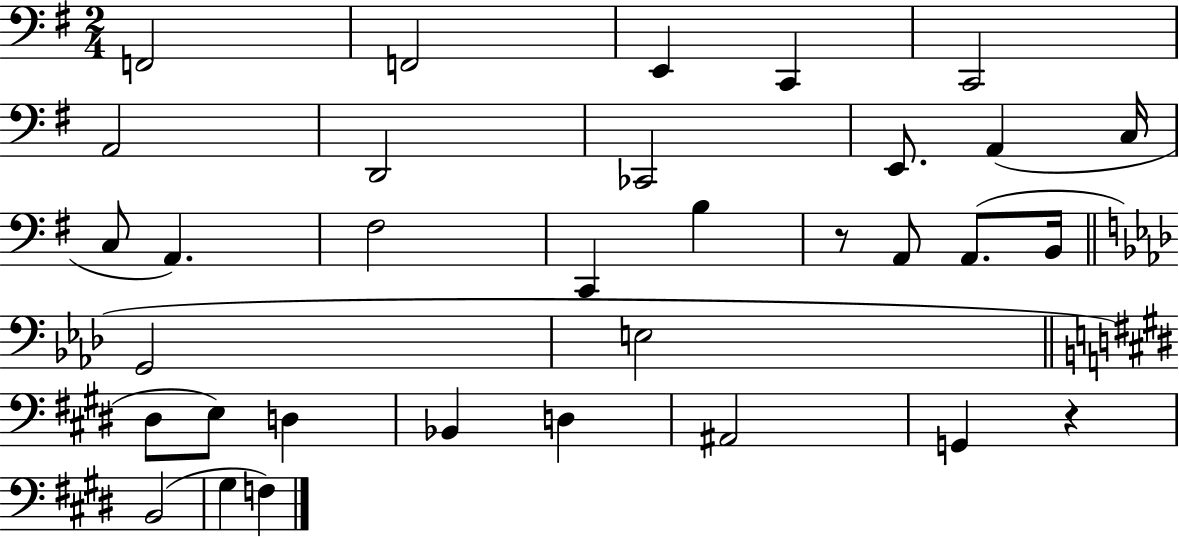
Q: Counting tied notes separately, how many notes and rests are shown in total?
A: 33